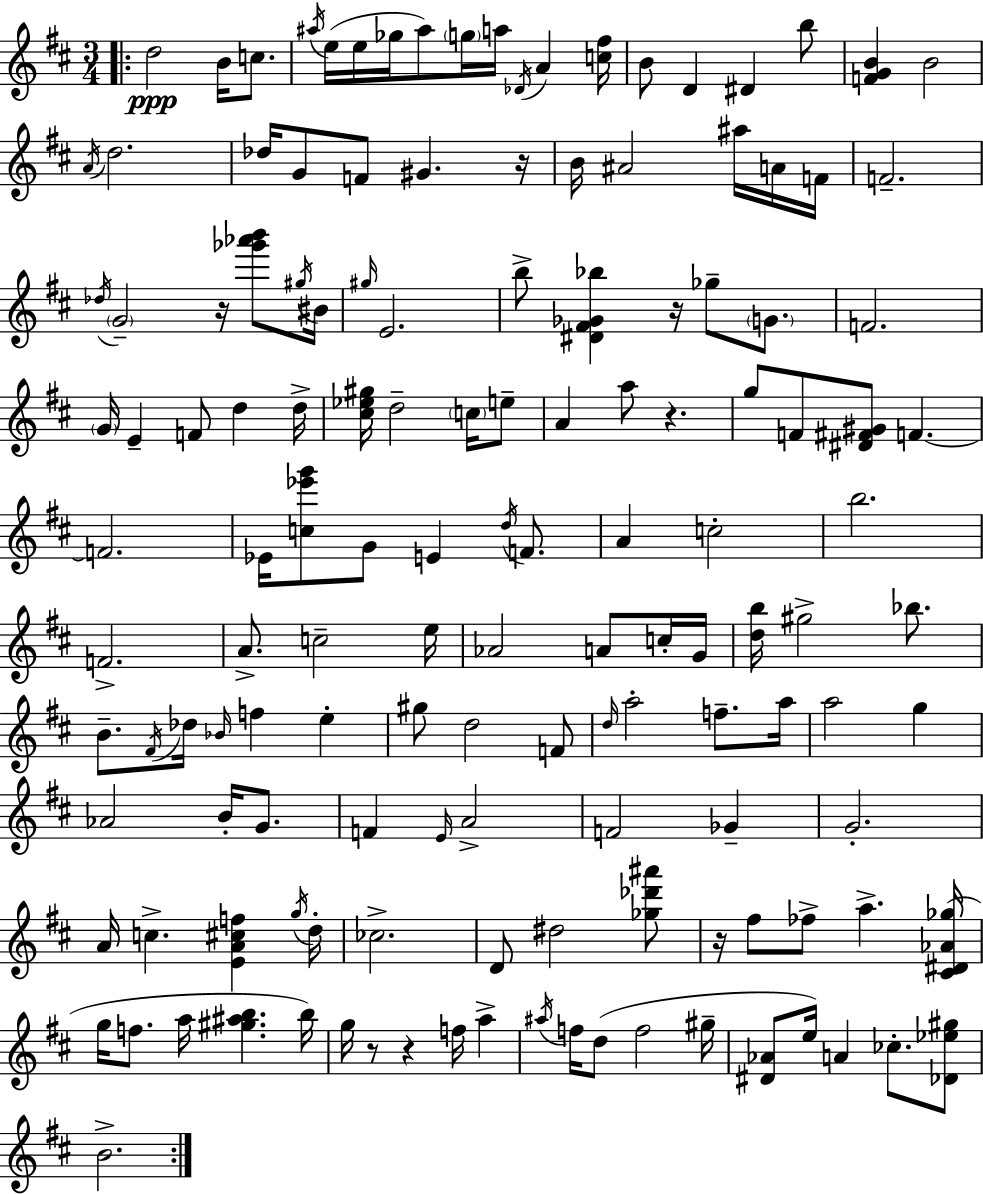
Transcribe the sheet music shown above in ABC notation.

X:1
T:
M:3/4
L:1/8
K:D
|: !ppp!d4 B/2 =c3/2 | {/^a/2} (e/2 e/2 _g/2 ^a) =g/2 =a/2 {/_D/2} =A2 [=cf]/2 | B D2 ^D2 b | [=FGB]2 B4 |
{/A/2} d6 | _d/2 G =F ^G3 z/2 | B/2 ^A4 ^a/2 =A/2 =F/2 | !tenuto!=F6 |
{/_d/2} !tenuto!G4 z/2 [_g'_a'b'] {/^g/2} ^B/2 | {^g/2} E6 | !accent!b [^DF_G_b]2 z/2 !tenuto!_g =G3/2 | =F6 |
G/2 !tenuto!E2 =F d2 !accent!d/2 | [c_e^g]/2 !tenuto!d4 =c/2 !tenuto!=e | A2 a z3 | g =F [^D^F^G] =F3- |
=F6 | _E/2 [=c_e'g'] G =E2 {/d/2} =F3/2 | A2 .=c4 | b6 |
!accent!=F6 | !accent!A3/2 !tenuto!=c4 e/2 | _A4 =A .=c/2 G/2 | [db]/2 !accent!^g4 _b3/2 |
!tenuto!B3/2 {/F/2} _d/2 {_B/2} =f2 .e2 | ^g d4 =F | {d/2} .a4 !tenuto!=f3/2 a/2 | a4 g2 |
_A4 .B/2 G3/2 | =F2 {E/2} !accent!A4 | =F4 !tenuto!_G2 | .G6 |
A/2 !accent!=c3 [EA^c=f]2 {/g/2} .d/2 | !accent!_c6 | D ^d4 [_g_d'^a'] | z/2 f !accent!_f !accent!a3 ([C^D_A_g]/2 |
g/2 =f3/2 a/2 [^g^ab]3 b/2) | g/2 z z2 =f/2 !accent!a2 | {/^a/2} =f/2 (d =f4 !tenuto!^g/2 | [^D_A] e/2) =A2 ._c3/2 [_D_e^g] |
!accent!B6 :|